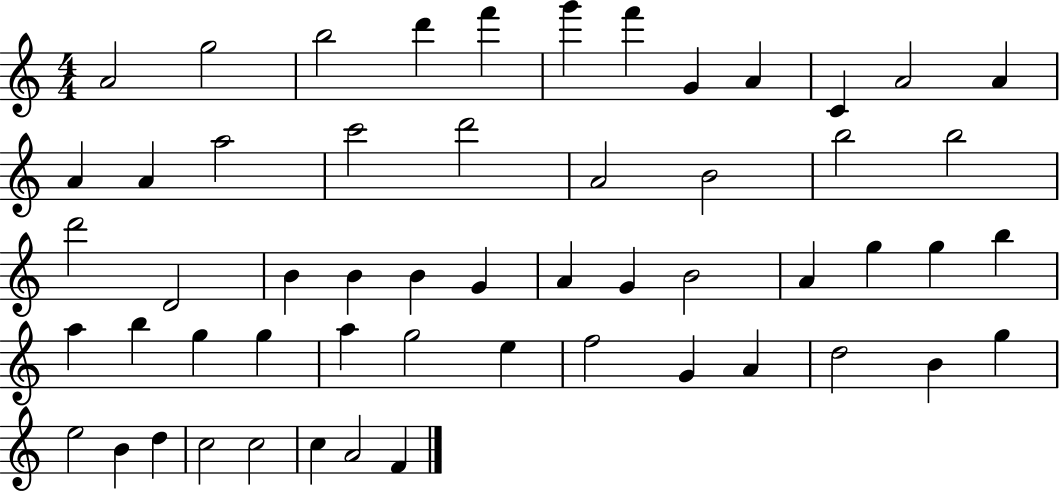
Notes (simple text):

A4/h G5/h B5/h D6/q F6/q G6/q F6/q G4/q A4/q C4/q A4/h A4/q A4/q A4/q A5/h C6/h D6/h A4/h B4/h B5/h B5/h D6/h D4/h B4/q B4/q B4/q G4/q A4/q G4/q B4/h A4/q G5/q G5/q B5/q A5/q B5/q G5/q G5/q A5/q G5/h E5/q F5/h G4/q A4/q D5/h B4/q G5/q E5/h B4/q D5/q C5/h C5/h C5/q A4/h F4/q